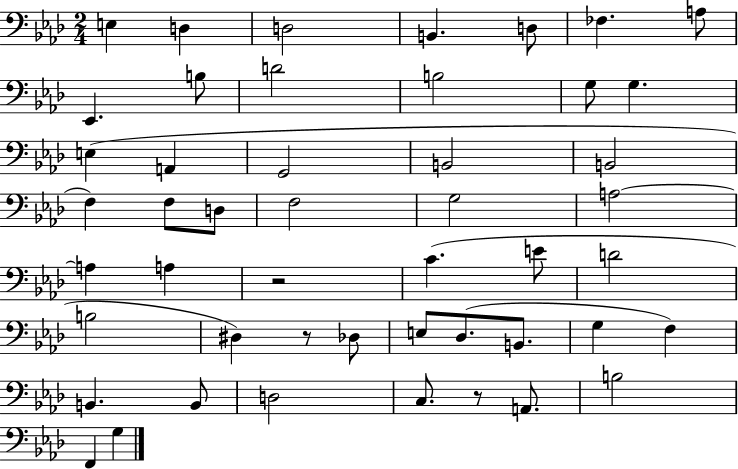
{
  \clef bass
  \numericTimeSignature
  \time 2/4
  \key aes \major
  e4 d4 | d2 | b,4. d8 | fes4. a8 | \break ees,4. b8 | d'2 | b2 | g8 g4. | \break e4( a,4 | g,2 | b,2 | b,2 | \break f4) f8 d8 | f2 | g2 | a2~ | \break a4 a4 | r2 | c'4.( e'8 | d'2 | \break b2 | dis4) r8 des8 | e8 des8.( b,8. | g4 f4) | \break b,4. b,8 | d2 | c8. r8 a,8. | b2 | \break f,4 g4 | \bar "|."
}